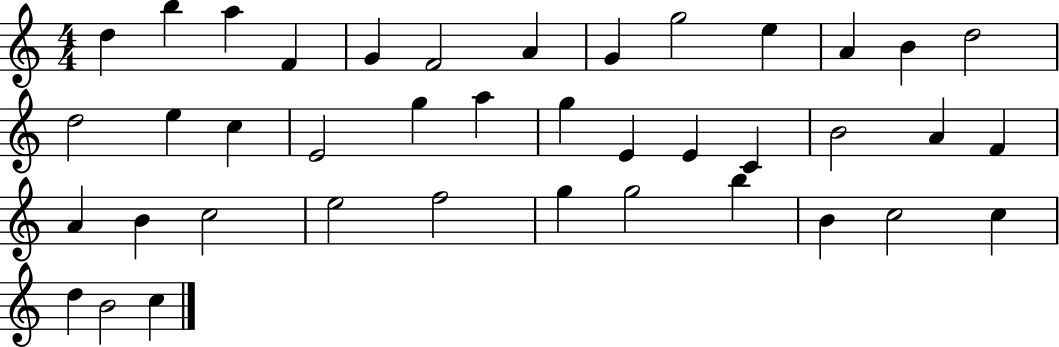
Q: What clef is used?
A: treble